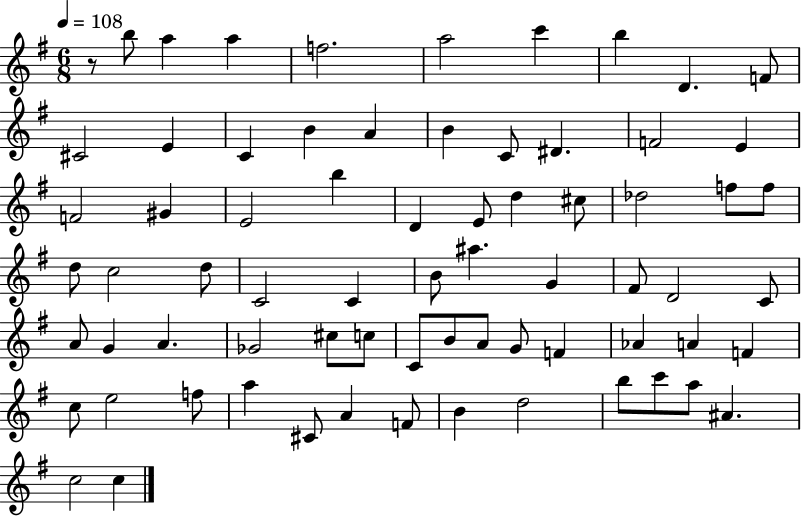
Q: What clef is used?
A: treble